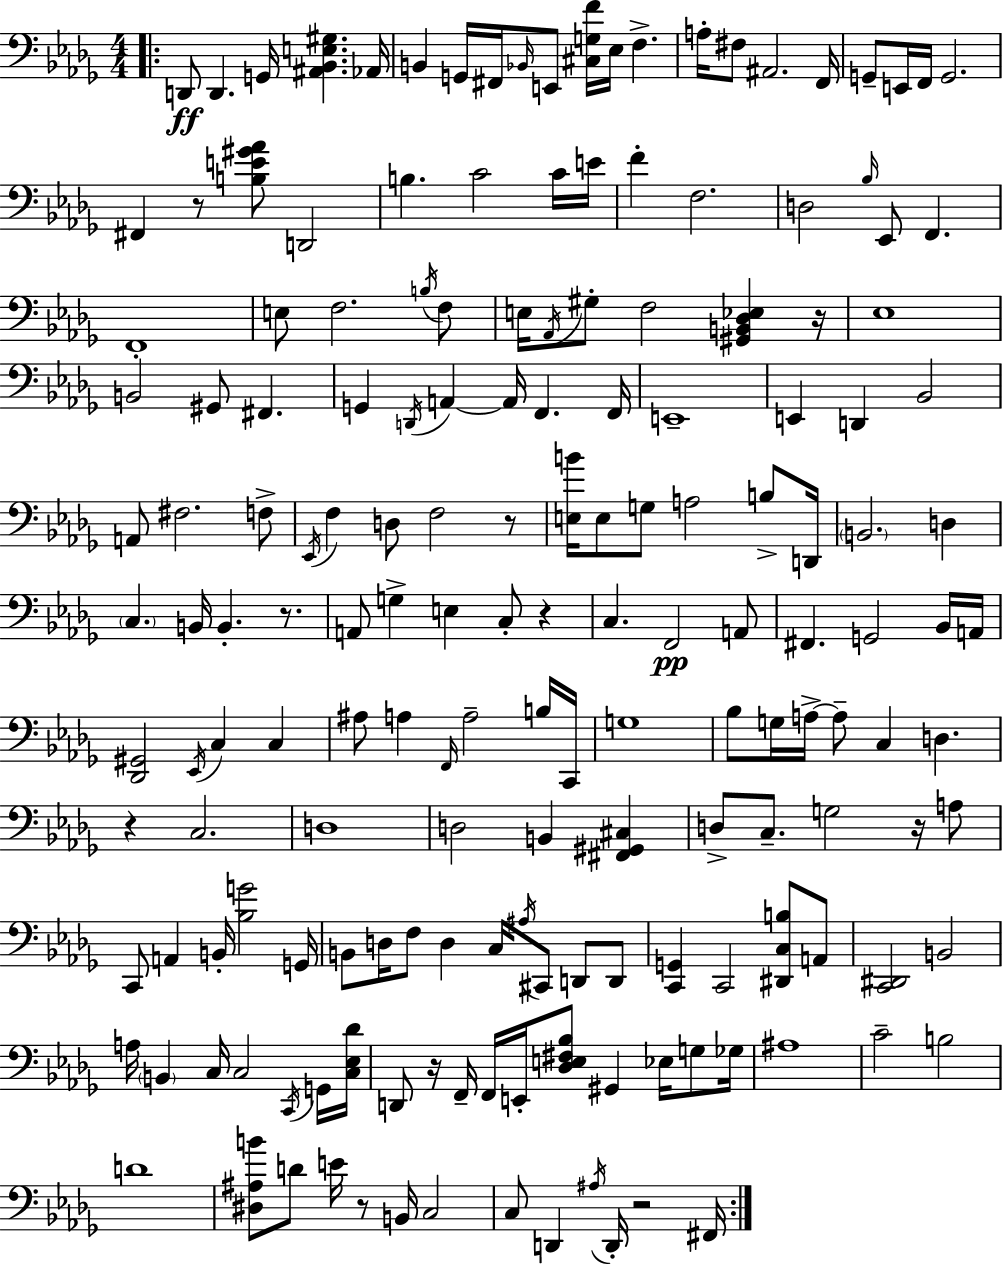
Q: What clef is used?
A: bass